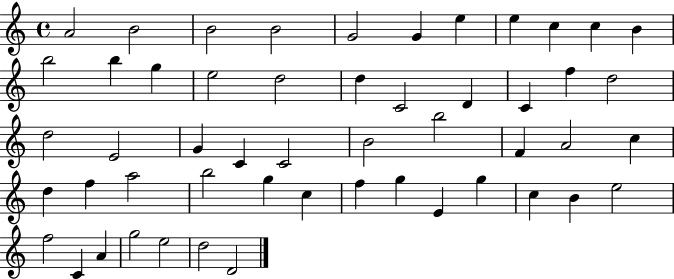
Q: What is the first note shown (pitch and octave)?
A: A4